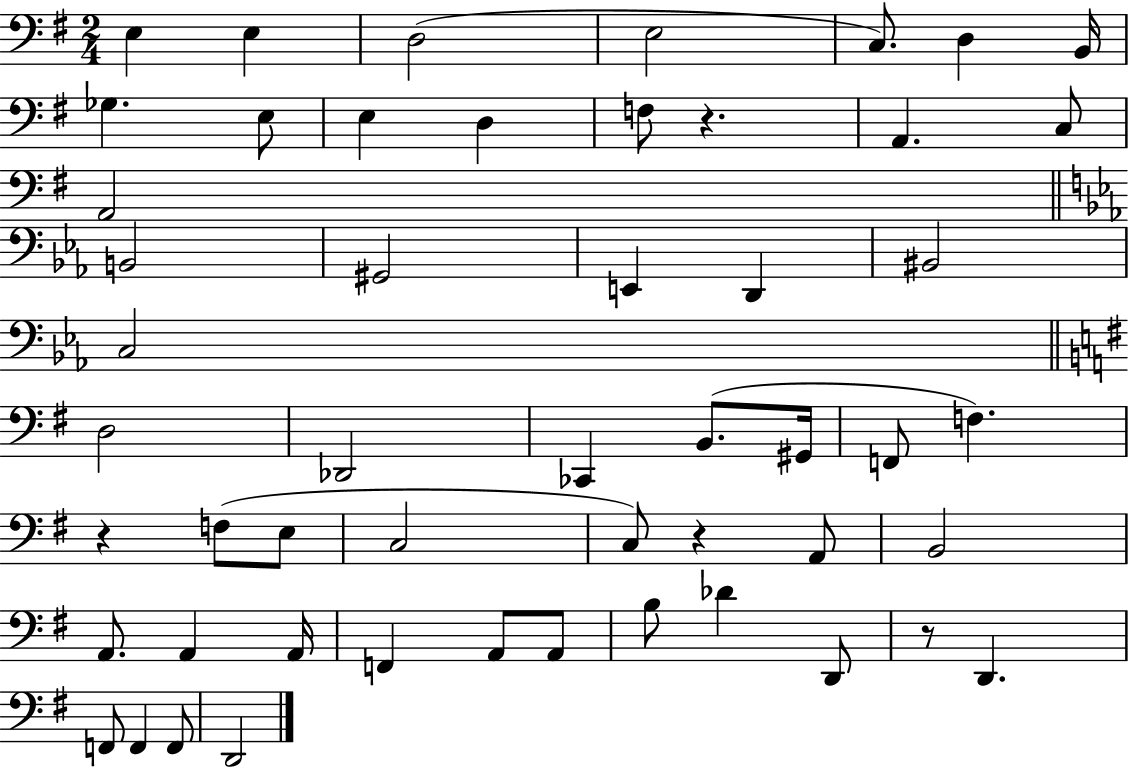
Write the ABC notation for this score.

X:1
T:
M:2/4
L:1/8
K:G clef=bass
E,2 E,2 | (D,4 | E,4 | C,3/2) D,2 B,,/2 |
_G,3 E, | E,2 D,2 | =F, z3 | A,,3 C, |
A,,4 ||
K:Eb clef=bass
=B,,4 | ^G,,4 | =E,,2 D,,2 | ^B,,4 |
C,4 ||
K:G clef=bass
D,4 | _D,,4 | _C,,2 (B,,3/2 ^G,,/2 | =F,, =F,3) |
z2 (=F, E, | C,4 | C,) z2 A,, | B,,4 |
A,,3/2 A,,2 A,,/2 | =F,,2 A,, A,, | B, _D2 =D,, | z D,,3 |
=F,, =F,,2 =F,, | D,,4 |]